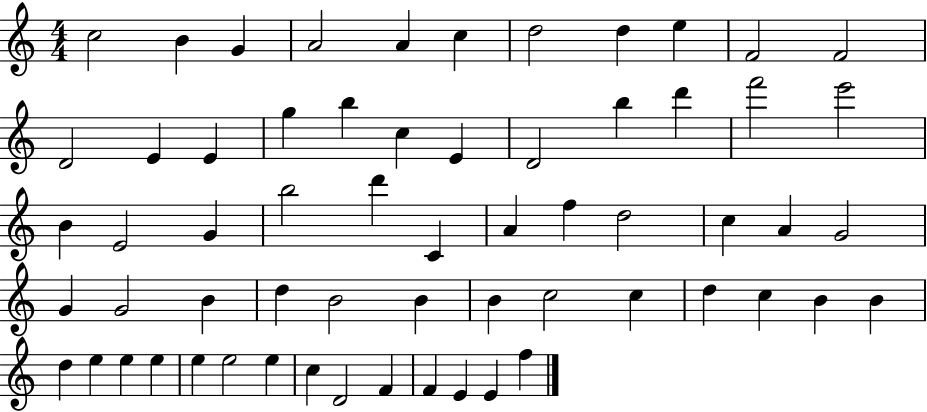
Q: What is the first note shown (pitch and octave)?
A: C5